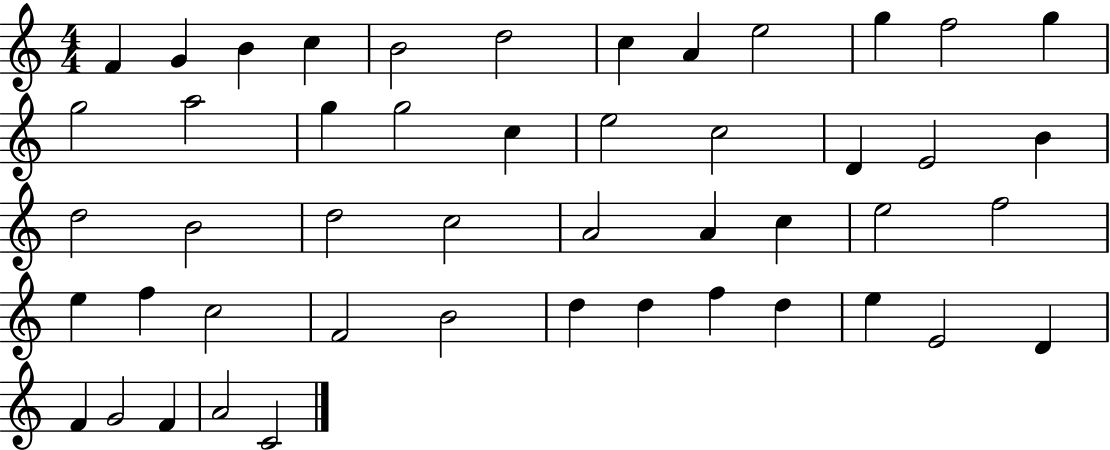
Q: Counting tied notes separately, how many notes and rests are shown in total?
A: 48